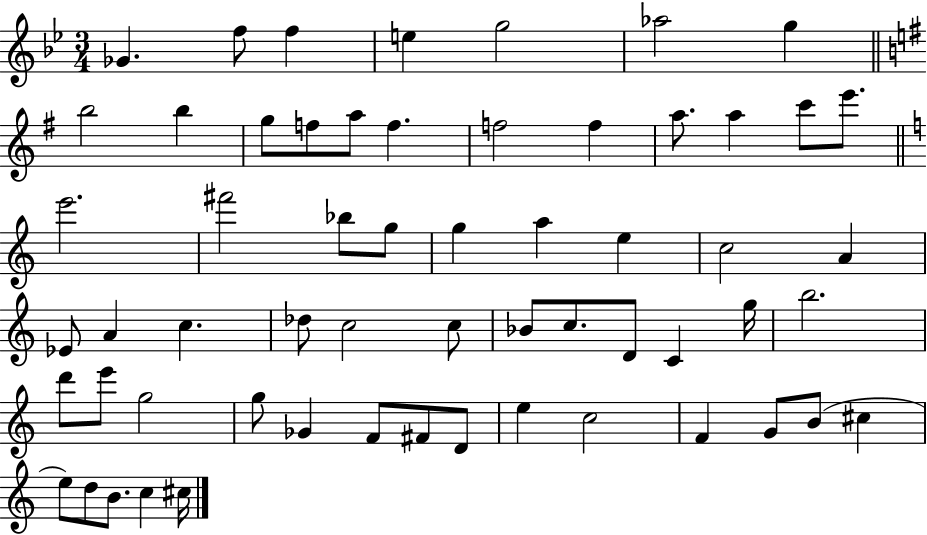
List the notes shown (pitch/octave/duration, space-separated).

Gb4/q. F5/e F5/q E5/q G5/h Ab5/h G5/q B5/h B5/q G5/e F5/e A5/e F5/q. F5/h F5/q A5/e. A5/q C6/e E6/e. E6/h. F#6/h Bb5/e G5/e G5/q A5/q E5/q C5/h A4/q Eb4/e A4/q C5/q. Db5/e C5/h C5/e Bb4/e C5/e. D4/e C4/q G5/s B5/h. D6/e E6/e G5/h G5/e Gb4/q F4/e F#4/e D4/e E5/q C5/h F4/q G4/e B4/e C#5/q E5/e D5/e B4/e. C5/q C#5/s